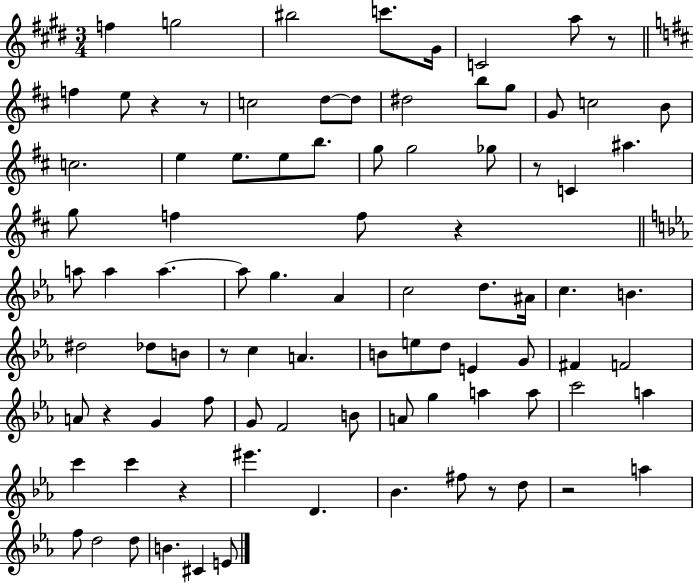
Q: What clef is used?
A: treble